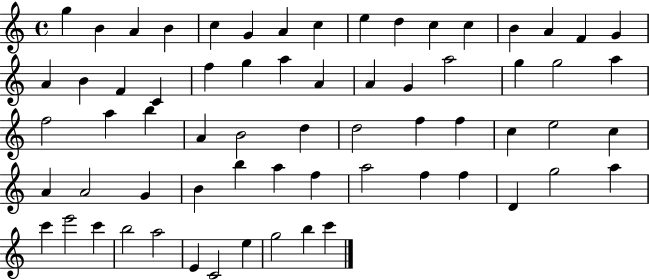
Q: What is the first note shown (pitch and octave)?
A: G5